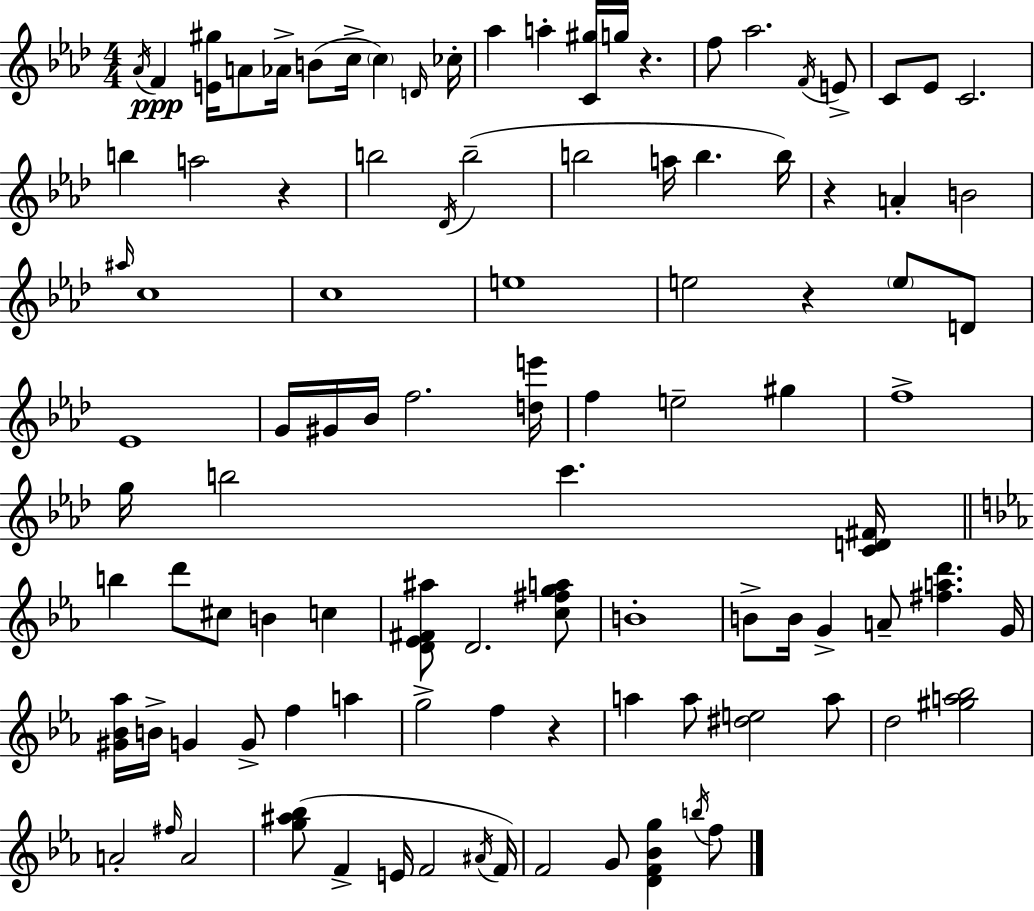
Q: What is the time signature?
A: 4/4